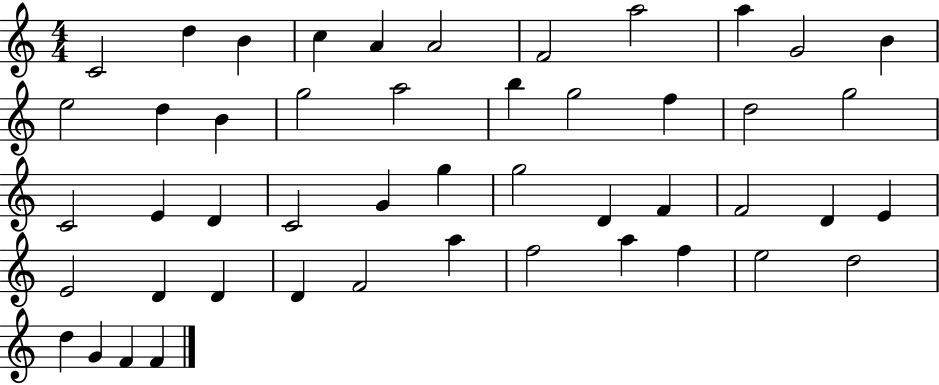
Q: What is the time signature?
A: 4/4